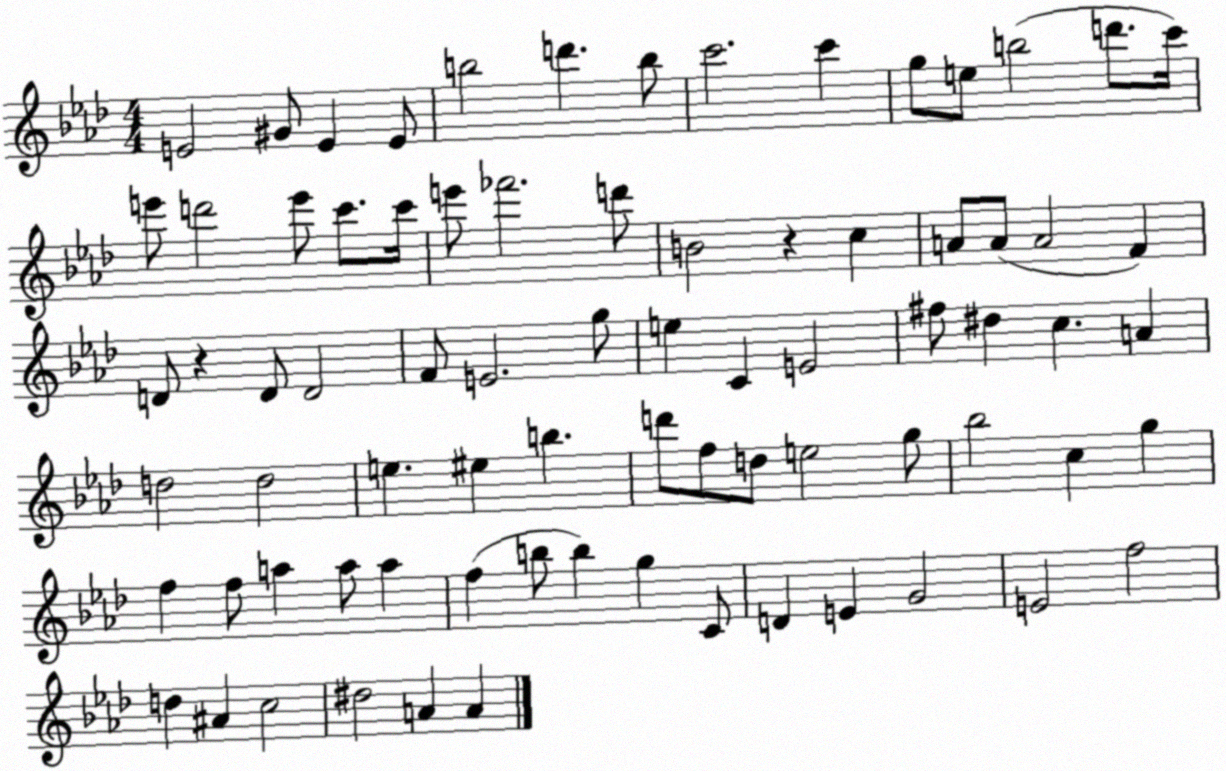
X:1
T:
M:4/4
L:1/8
K:Ab
=E4 ^G =E2 =E | =b4 =d'3 =b | c'6 c'2 | g =e (=b4 =d'3/2 c'/2) |
=e' =d'4 =e' c'3/2 c'/2 | =e' _f'6 =d' | =B4 z2 c2 | =A (=A =A4 F2) |
=D z2 =D =D4 | F =E6 g | =e2 C2 =E4 | ^f ^d2 c3 =A2 |
=d4 =d4 | =e3 ^e2 =b3 | =d' f =d =e4 g | b4 c2 g2 |
f2 f =a2 =a =a2 | (f2 =b =b2) g2 C | =D2 =E2 G4 | =E4 f4 |
=d2 ^A2 c4 | ^d4 =A2 =A2 |]